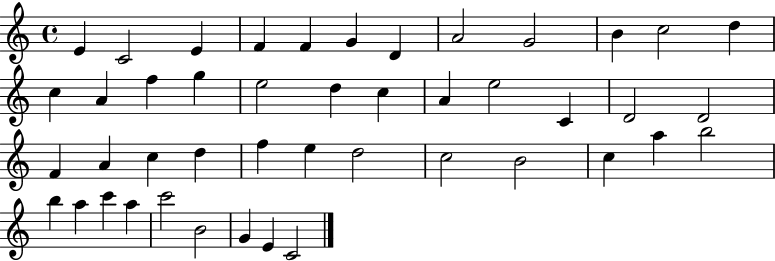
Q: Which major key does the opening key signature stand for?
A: C major